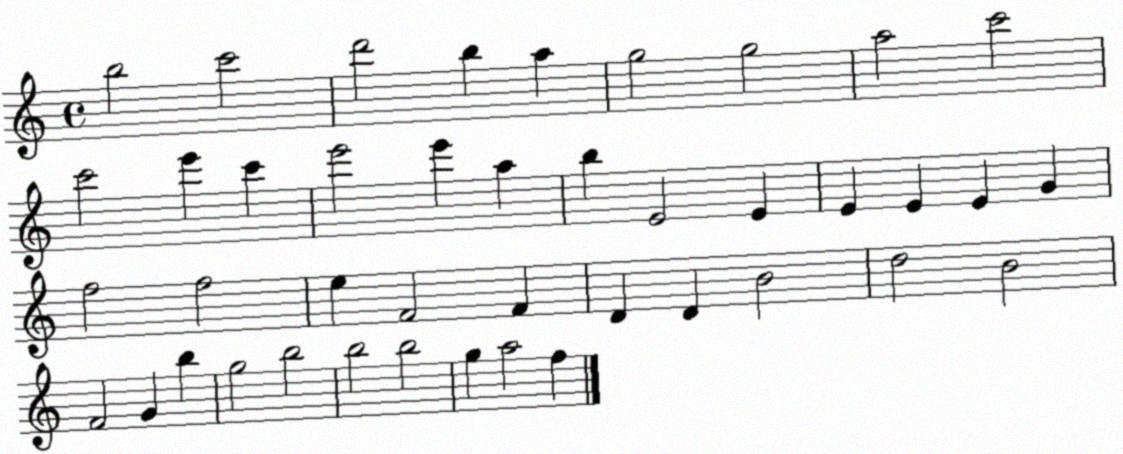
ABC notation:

X:1
T:
M:C
L:1/8
K:C
b4 c'4 | d'4 b2 a2 | g4 g4 | a4 c'4 |
c'4 e'2 c'2 | e'4 e'2 a2 | b2 E4 E2 | E2 E2 E2 G2 |
f4 f4 | e2 F4 F2 | D2 D2 B4 | d4 B4 |
F4 G2 b2 | g4 b4 | b4 b4 | g2 a4 f2 |]